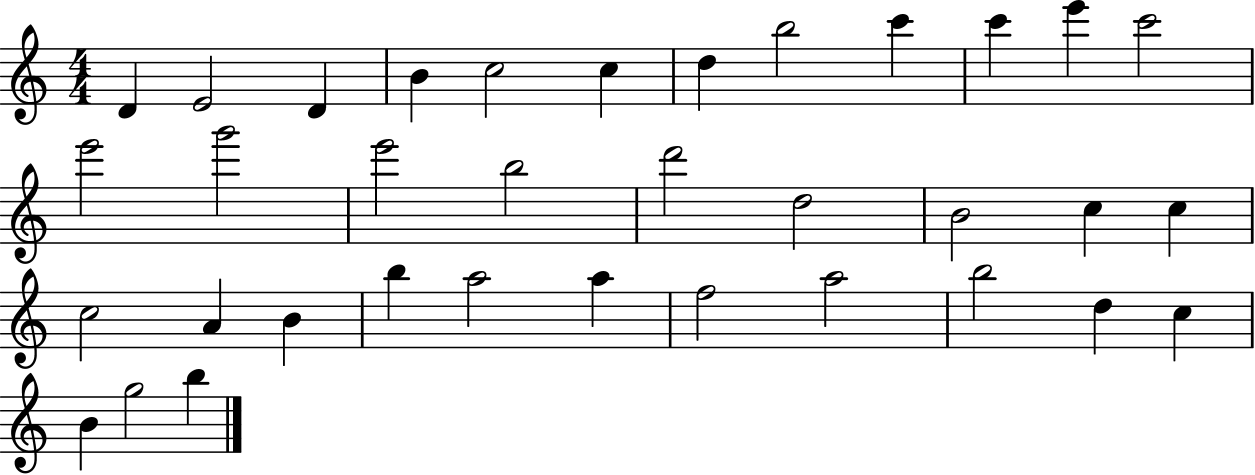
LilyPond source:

{
  \clef treble
  \numericTimeSignature
  \time 4/4
  \key c \major
  d'4 e'2 d'4 | b'4 c''2 c''4 | d''4 b''2 c'''4 | c'''4 e'''4 c'''2 | \break e'''2 g'''2 | e'''2 b''2 | d'''2 d''2 | b'2 c''4 c''4 | \break c''2 a'4 b'4 | b''4 a''2 a''4 | f''2 a''2 | b''2 d''4 c''4 | \break b'4 g''2 b''4 | \bar "|."
}